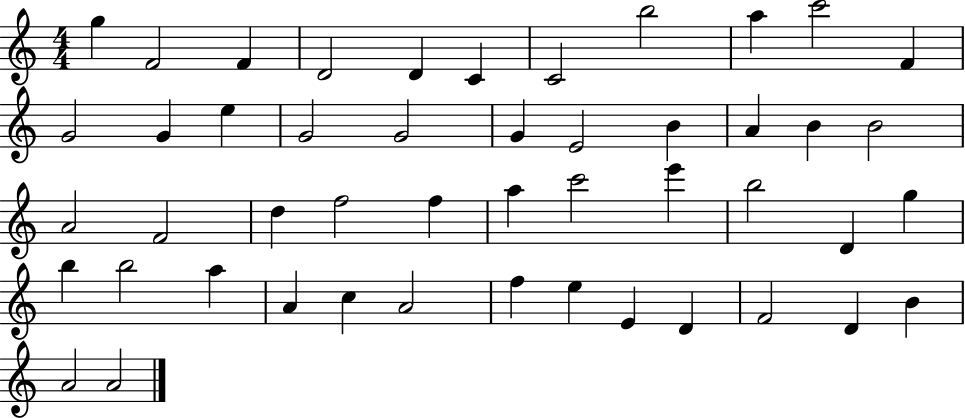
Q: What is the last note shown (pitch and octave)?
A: A4